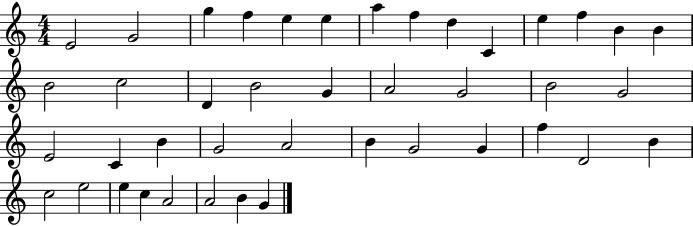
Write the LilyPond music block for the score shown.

{
  \clef treble
  \numericTimeSignature
  \time 4/4
  \key c \major
  e'2 g'2 | g''4 f''4 e''4 e''4 | a''4 f''4 d''4 c'4 | e''4 f''4 b'4 b'4 | \break b'2 c''2 | d'4 b'2 g'4 | a'2 g'2 | b'2 g'2 | \break e'2 c'4 b'4 | g'2 a'2 | b'4 g'2 g'4 | f''4 d'2 b'4 | \break c''2 e''2 | e''4 c''4 a'2 | a'2 b'4 g'4 | \bar "|."
}